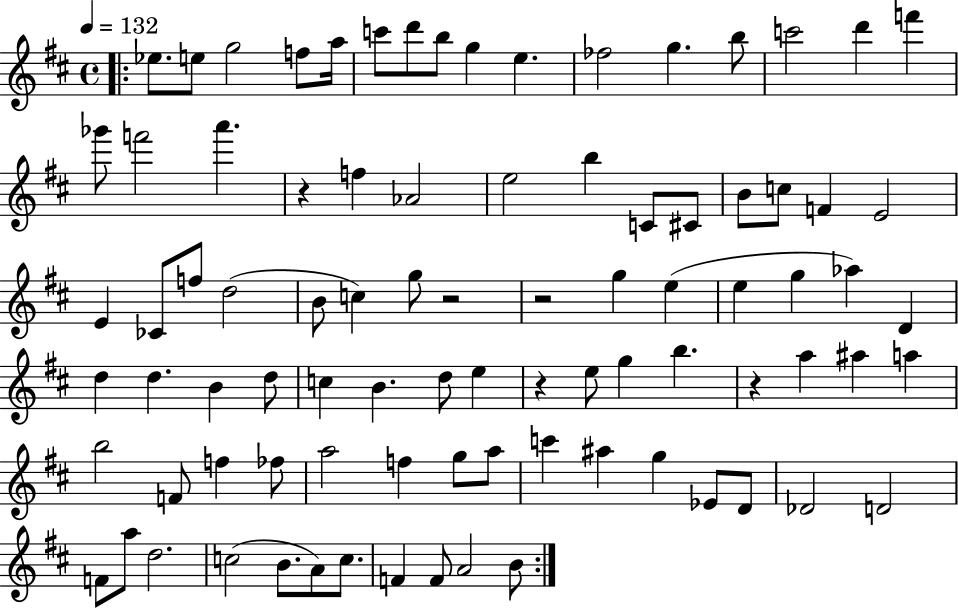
Eb5/e. E5/e G5/h F5/e A5/s C6/e D6/e B5/e G5/q E5/q. Fb5/h G5/q. B5/e C6/h D6/q F6/q Gb6/e F6/h A6/q. R/q F5/q Ab4/h E5/h B5/q C4/e C#4/e B4/e C5/e F4/q E4/h E4/q Cb4/e F5/e D5/h B4/e C5/q G5/e R/h R/h G5/q E5/q E5/q G5/q Ab5/q D4/q D5/q D5/q. B4/q D5/e C5/q B4/q. D5/e E5/q R/q E5/e G5/q B5/q. R/q A5/q A#5/q A5/q B5/h F4/e F5/q Fb5/e A5/h F5/q G5/e A5/e C6/q A#5/q G5/q Eb4/e D4/e Db4/h D4/h F4/e A5/e D5/h. C5/h B4/e. A4/e C5/e. F4/q F4/e A4/h B4/e